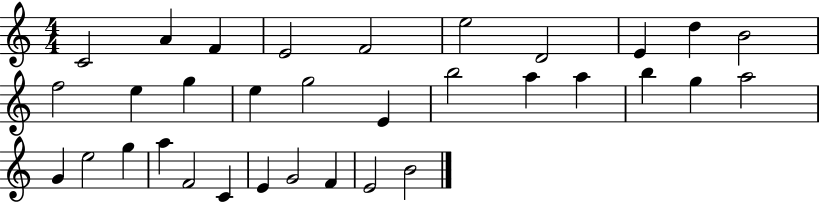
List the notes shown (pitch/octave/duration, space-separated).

C4/h A4/q F4/q E4/h F4/h E5/h D4/h E4/q D5/q B4/h F5/h E5/q G5/q E5/q G5/h E4/q B5/h A5/q A5/q B5/q G5/q A5/h G4/q E5/h G5/q A5/q F4/h C4/q E4/q G4/h F4/q E4/h B4/h